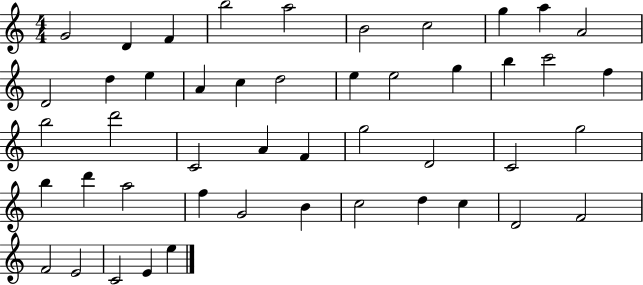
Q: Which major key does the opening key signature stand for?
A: C major